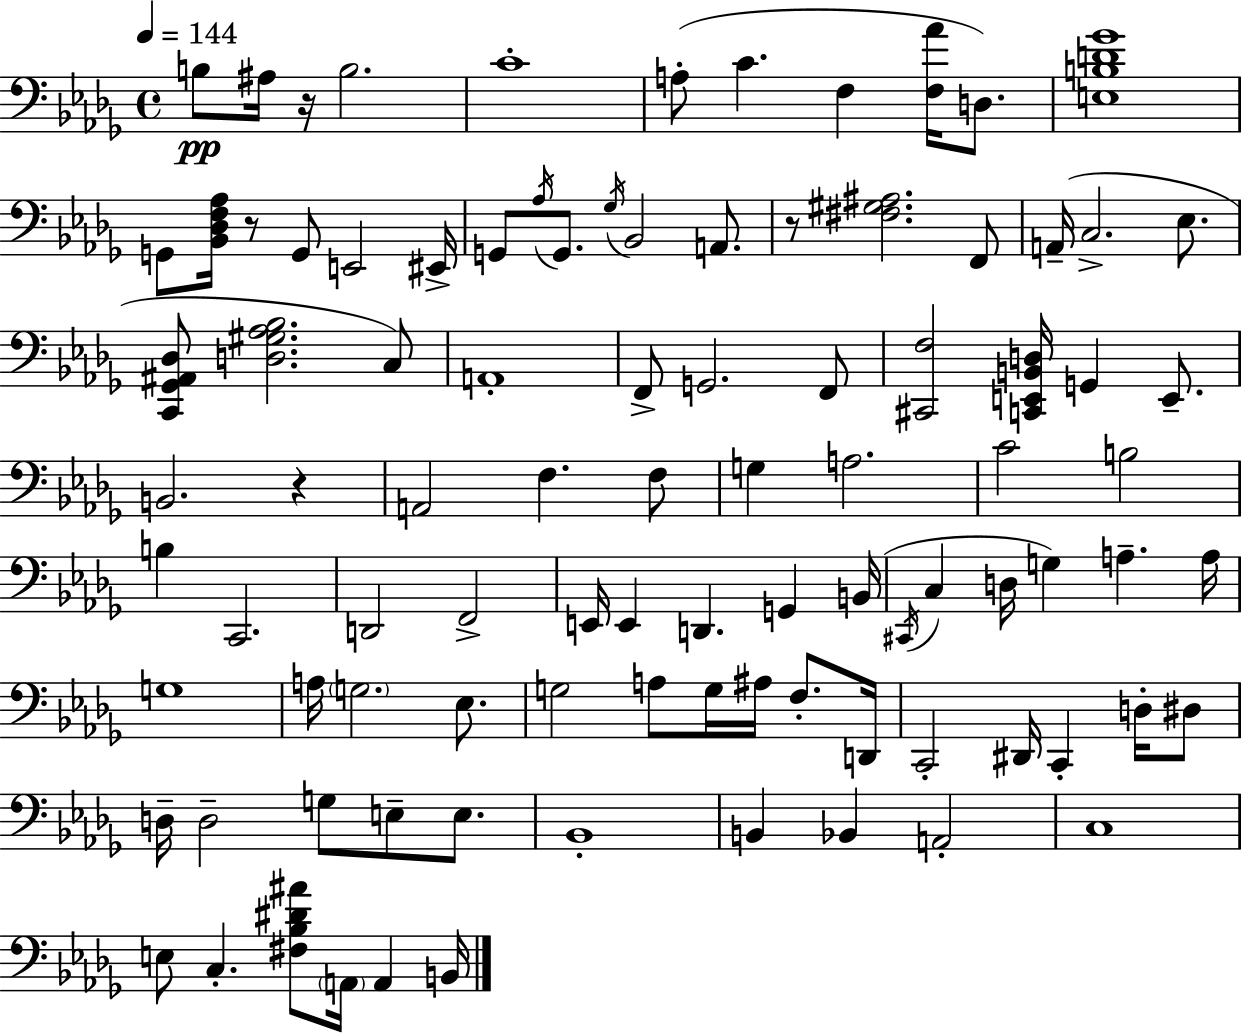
X:1
T:
M:C
L:1/8
Q:1/4=144
K:Bbm clef=bass
!pp!=B, ^A,/2 z/2 =B,6 | .C8 | (.=A, C3 F,2 [F,_A]/2 =D,3/2) | [=E,=B,=DG]8 |
=G,, [B,,D,F,A,]/2 z =G,, =E,,4 !accent!^E,,/2 | =G,, {/A,/2} =G,,3/2 {/_G,/2} B,,4 =A,,3/2 | z [^F,^G,^A,]6 =F,, | (!tenuto!=A,,/2 !accent!C,6 E,3/2 |
[C,,G,,^A,,D,] [=D,^G,_A,B,]6 C,) | .=A,,8 | !accent!F,, =G,,6 F,, | [^C,,F,]4 [=C,,=E,,=B,,=D,]/2 =G,,2 !tenuto!=E,,3/2 |
=B,,6 z2 | =A,,4 F,3 F, | =G,2 =A,6 | C4 =B,4 |
=B,2 C,,6 | =D,,4 !accent!F,,4 | =E,,/2 =E,,2 =D,,3 =G,,2 (=B,,/2 | {/^C,,/2} =C,2 =D,/2 =G,2) !tenuto!=A,3 =A,/2 |
=G,8 | =A,/2 =G,6 E,3/2 | =G,4 =A, =G,/2 ^A,/2 .F,3/2 =D,,/2 | .C,,4 ^D,,/2 .C,,2 .=D,/2 ^D, |
!tenuto!=D,/2 !tenuto!=D,4 =G, !tenuto!=E, =E,3/2 | .B,,8 | =B,,2 _B,,2 .=A,,4 | C,8 |
=E, .C,3 [^F,B,^D^A] =A,,/2 =A,,2 =B,,/2 |]